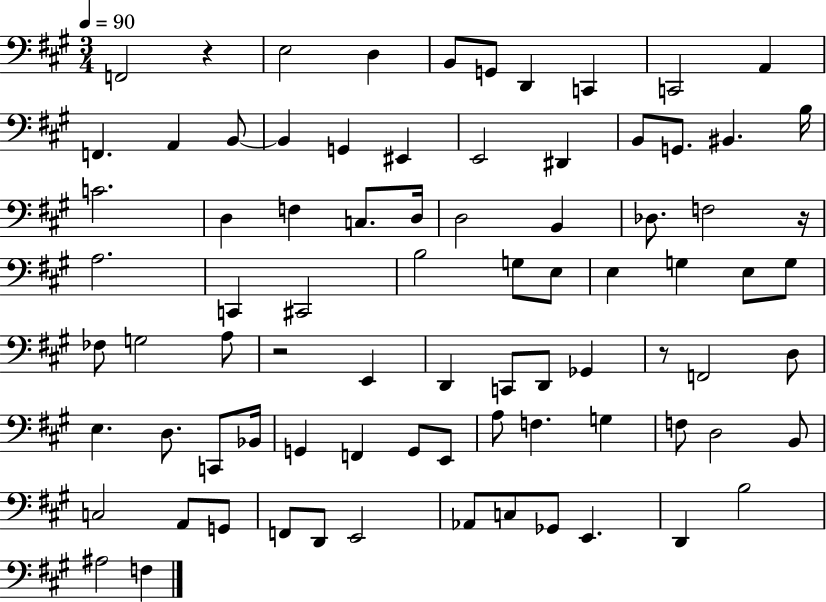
{
  \clef bass
  \numericTimeSignature
  \time 3/4
  \key a \major
  \tempo 4 = 90
  f,2 r4 | e2 d4 | b,8 g,8 d,4 c,4 | c,2 a,4 | \break f,4. a,4 b,8~ | b,4 g,4 eis,4 | e,2 dis,4 | b,8 g,8. bis,4. b16 | \break c'2. | d4 f4 c8. d16 | d2 b,4 | des8. f2 r16 | \break a2. | c,4 cis,2 | b2 g8 e8 | e4 g4 e8 g8 | \break fes8 g2 a8 | r2 e,4 | d,4 c,8 d,8 ges,4 | r8 f,2 d8 | \break e4. d8. c,8 bes,16 | g,4 f,4 g,8 e,8 | a8 f4. g4 | f8 d2 b,8 | \break c2 a,8 g,8 | f,8 d,8 e,2 | aes,8 c8 ges,8 e,4. | d,4 b2 | \break ais2 f4 | \bar "|."
}